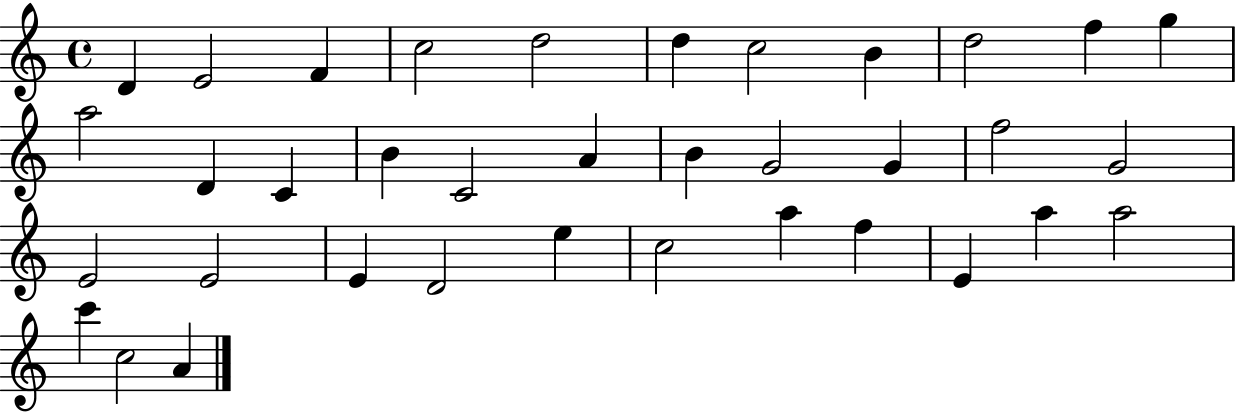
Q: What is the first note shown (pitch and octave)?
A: D4